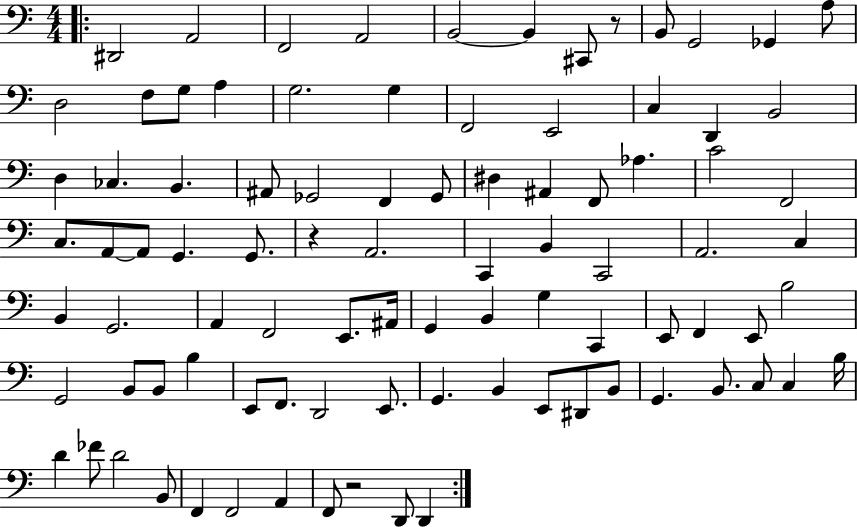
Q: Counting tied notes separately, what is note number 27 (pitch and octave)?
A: Gb2